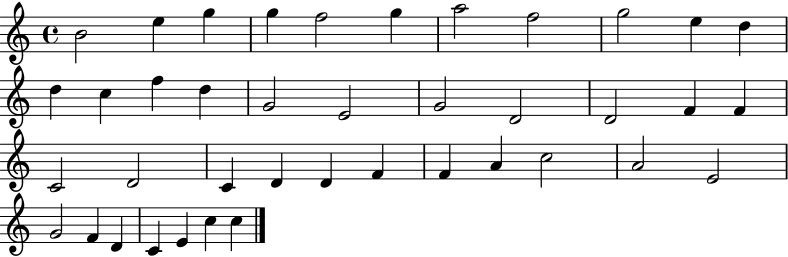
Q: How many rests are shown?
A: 0